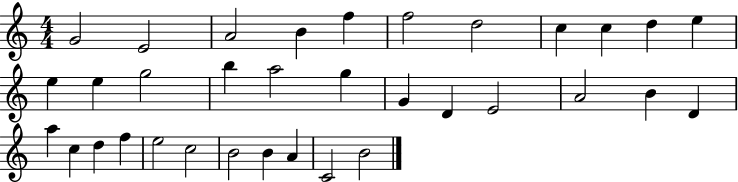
X:1
T:
M:4/4
L:1/8
K:C
G4 E4 | A4 B2 f2 | f4 d4 | c2 c2 d2 e2 |
e2 e2 g4 | b2 a4 g2 | G2 D2 E4 | A4 B2 D2 |
a2 c2 d2 f2 | e4 c4 | B4 B2 A2 | C4 B4 |]